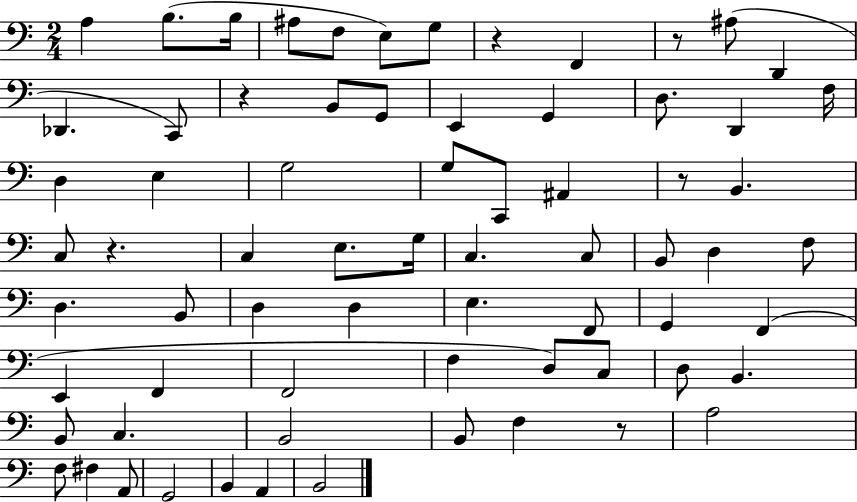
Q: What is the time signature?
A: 2/4